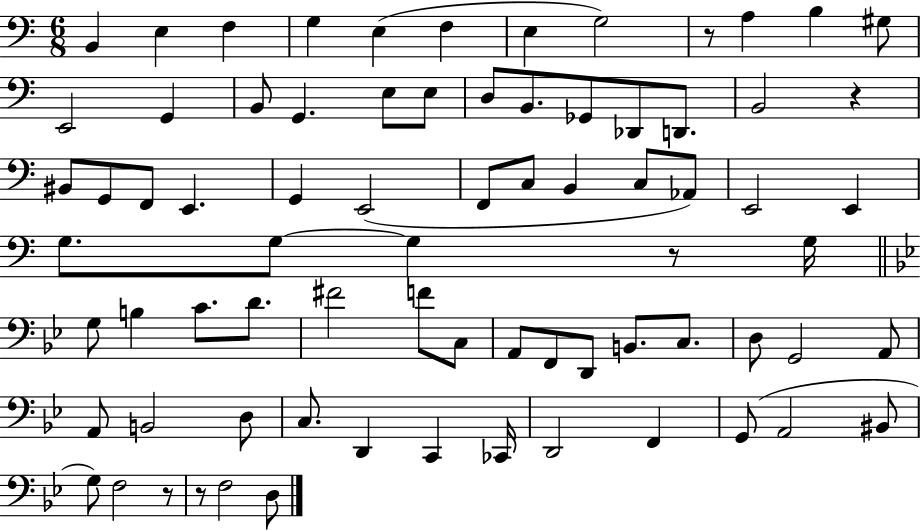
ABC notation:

X:1
T:
M:6/8
L:1/8
K:C clef=bass
B,,2 E,2 F,2 | G,2 (E,2 F,2 | E,2 G,4) | z A,2 B,2 ^G, |
E,,4 G,,2 | B,, G,,3 E, E, | D, B,,3/2 _G,, _D,, =D,,3/2 | B,,4 z2 |
^B,, G,, F,, E,,3 | G,,2 (E,,4 | F,, C, B,,2 C, _A,,) | E,,4 E,,2 |
G,3/2 G,- G,2 z G,/2 ||
K:Bb clef=bass
G, =B,2 C3/2 D3/2 | ^F4 =F C, | A,, F,, D,, =B,,3/2 C,3/2 | D, G,,4 A,, |
A,, =B,,4 D, | C,3/2 D,,2 C,,2 _C,,/2 | D,,4 F,,2 | (G,, A,,4 ^B,, |
G,) F,4 z | z F,4 D, |]